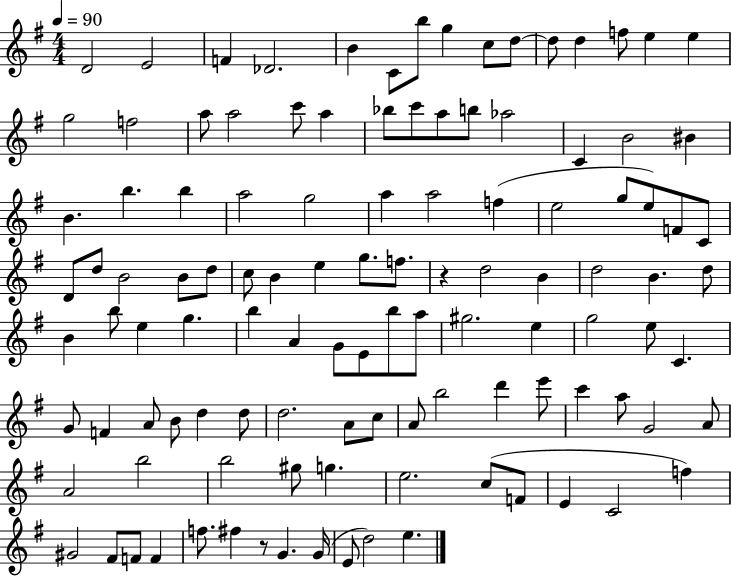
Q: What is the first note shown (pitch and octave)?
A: D4